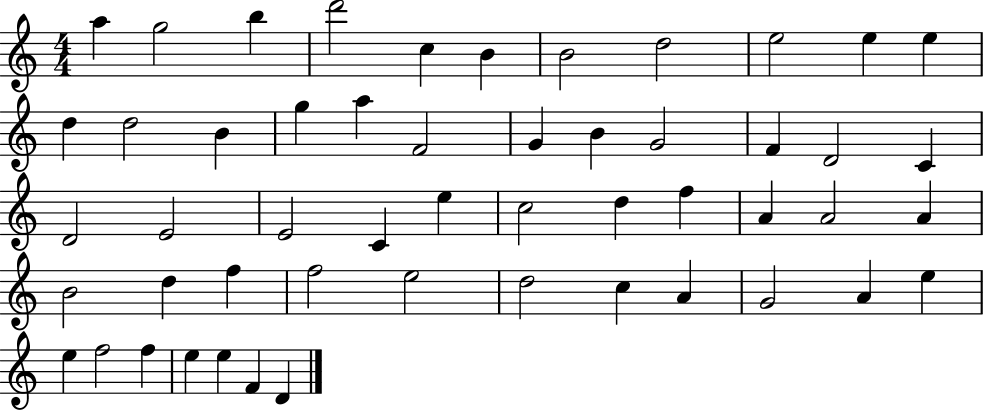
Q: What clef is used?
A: treble